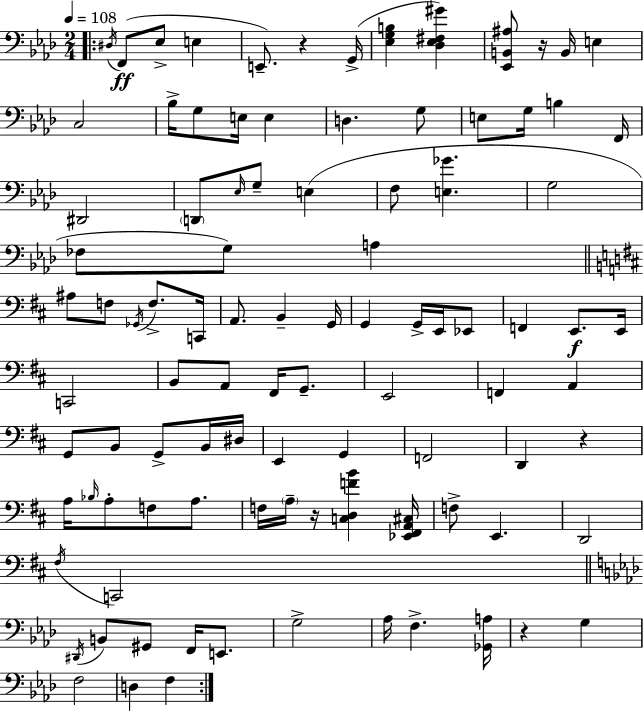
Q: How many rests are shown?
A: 5